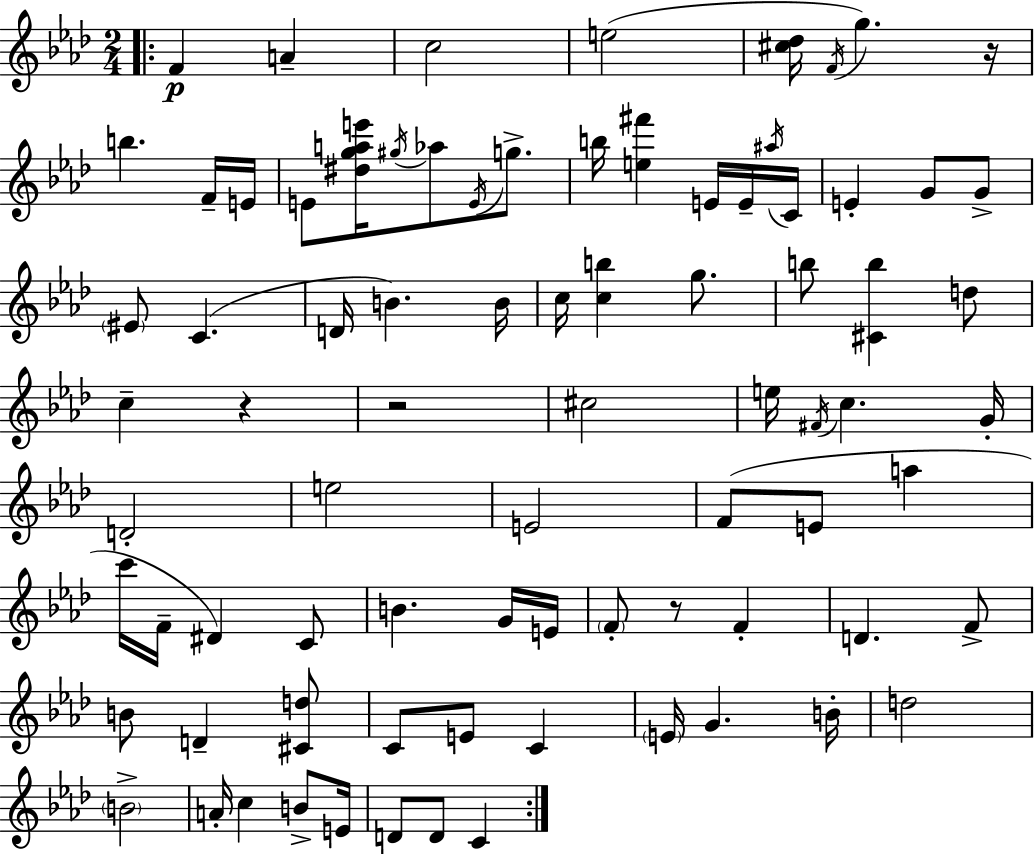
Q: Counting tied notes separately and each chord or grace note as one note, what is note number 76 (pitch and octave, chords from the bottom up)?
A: D4